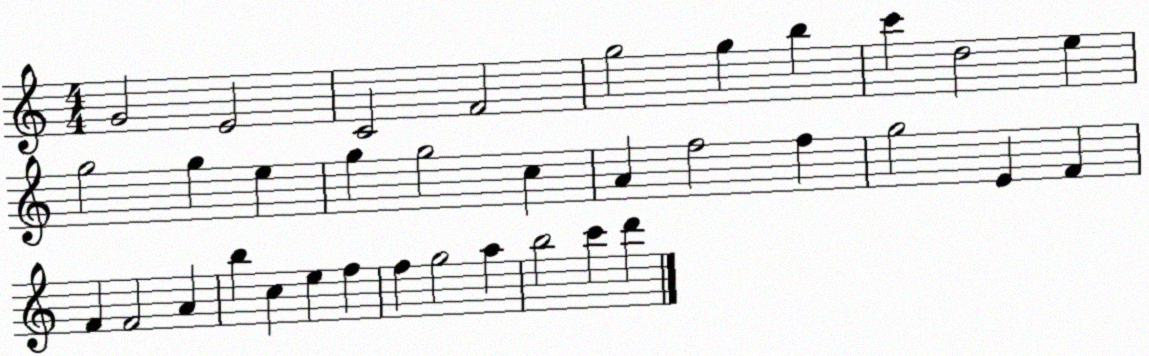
X:1
T:
M:4/4
L:1/8
K:C
G4 E4 | C4 F4 | g4 g2 b2 | c'2 d4 e2 |
g4 g2 e2 | g2 g4 c2 | A2 f4 f2 | g4 E2 F2 |
F2 F4 A2 | b2 c2 e2 f2 | f2 g4 a2 | b4 c'2 d'2 |]